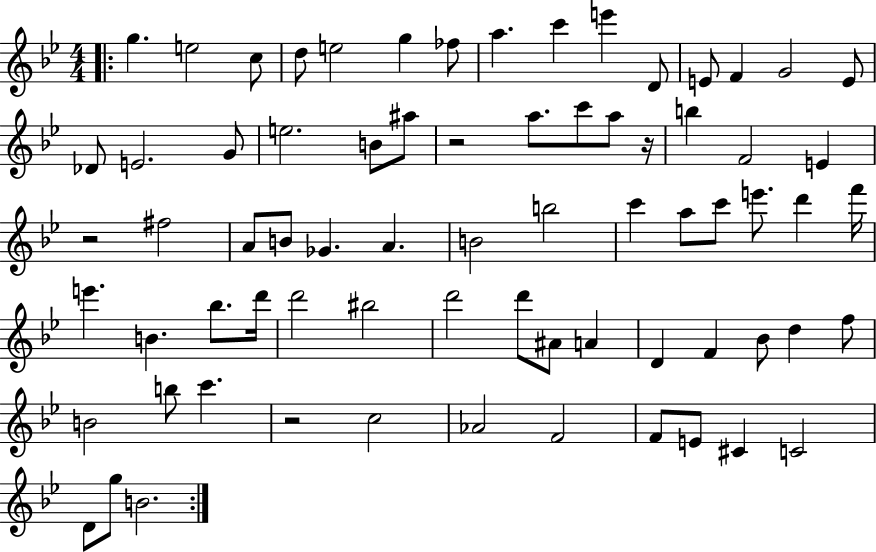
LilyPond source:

{
  \clef treble
  \numericTimeSignature
  \time 4/4
  \key bes \major
  \repeat volta 2 { \bar ".|:" g''4. e''2 c''8 | d''8 e''2 g''4 fes''8 | a''4. c'''4 e'''4 d'8 | e'8 f'4 g'2 e'8 | \break des'8 e'2. g'8 | e''2. b'8 ais''8 | r2 a''8. c'''8 a''8 r16 | b''4 f'2 e'4 | \break r2 fis''2 | a'8 b'8 ges'4. a'4. | b'2 b''2 | c'''4 a''8 c'''8 e'''8. d'''4 f'''16 | \break e'''4. b'4. bes''8. d'''16 | d'''2 bis''2 | d'''2 d'''8 ais'8 a'4 | d'4 f'4 bes'8 d''4 f''8 | \break b'2 b''8 c'''4. | r2 c''2 | aes'2 f'2 | f'8 e'8 cis'4 c'2 | \break d'8 g''8 b'2. | }
}